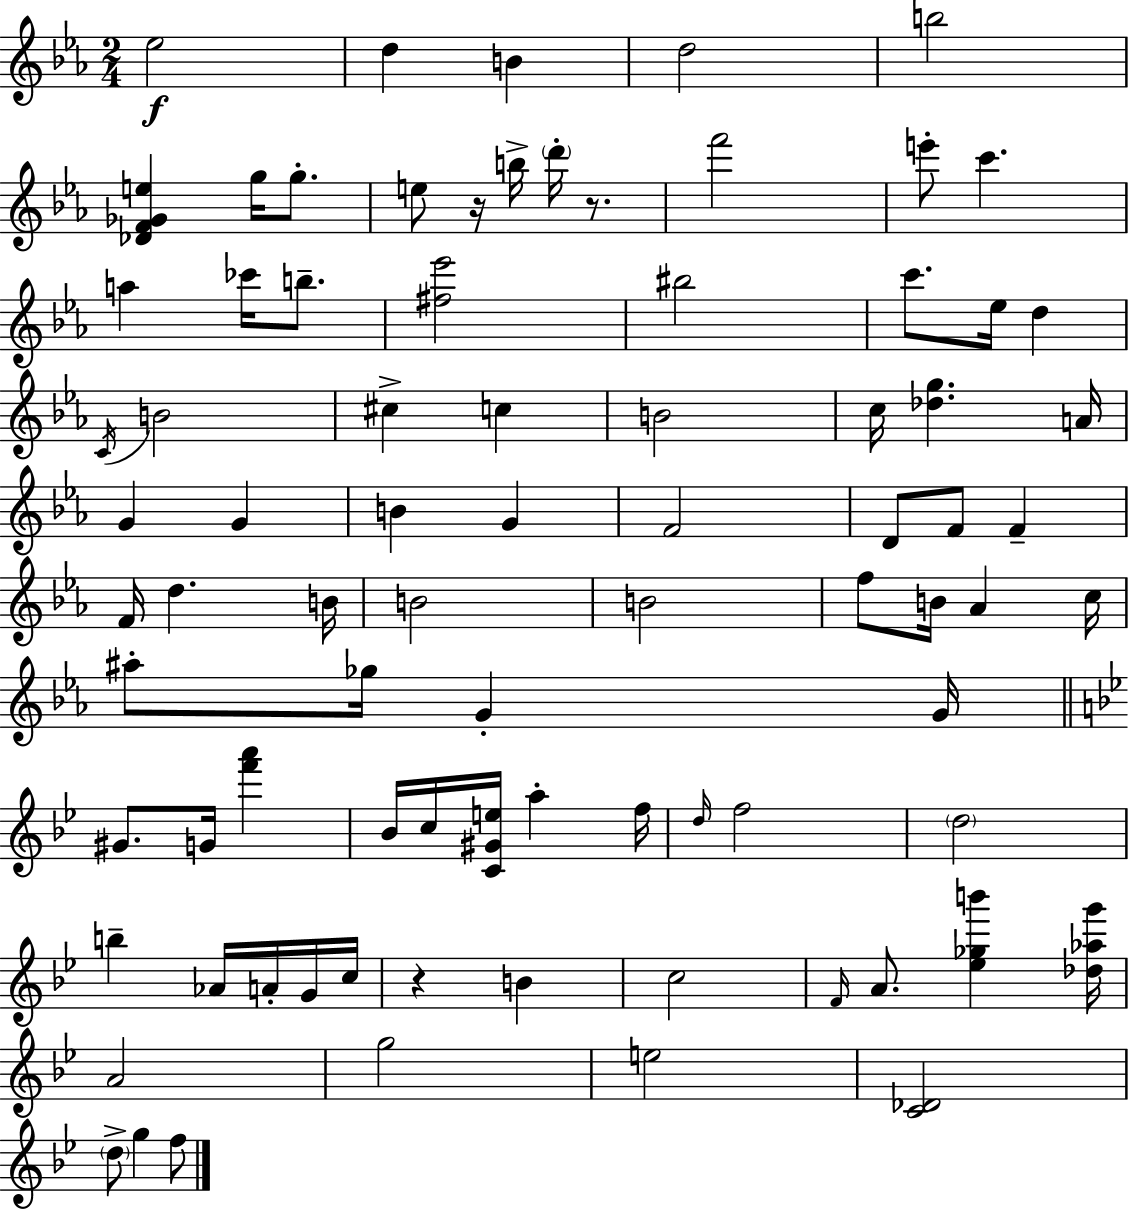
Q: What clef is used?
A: treble